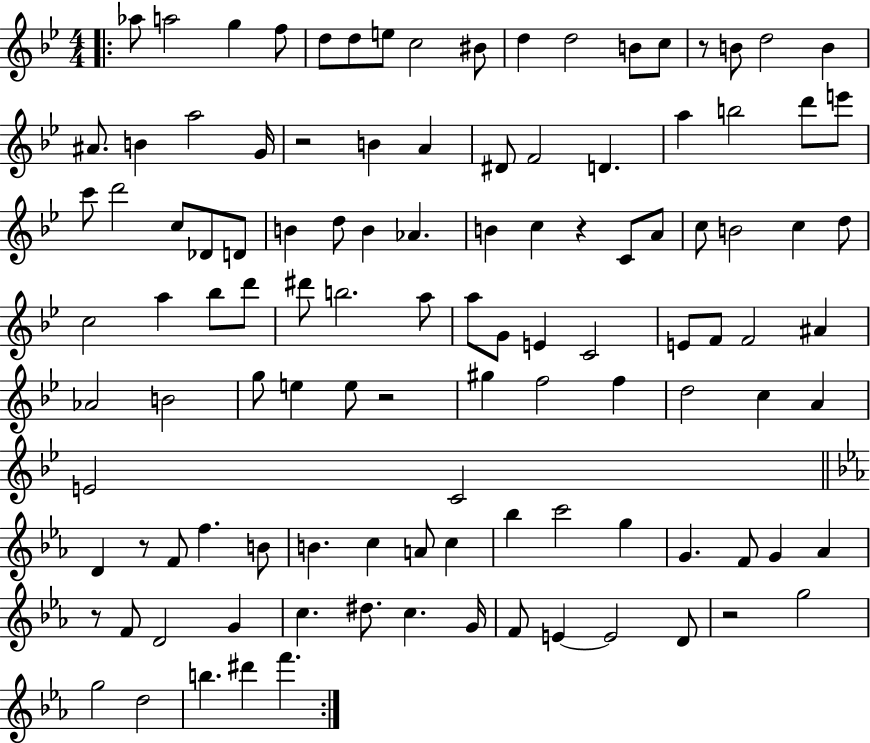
Ab5/e A5/h G5/q F5/e D5/e D5/e E5/e C5/h B#4/e D5/q D5/h B4/e C5/e R/e B4/e D5/h B4/q A#4/e. B4/q A5/h G4/s R/h B4/q A4/q D#4/e F4/h D4/q. A5/q B5/h D6/e E6/e C6/e D6/h C5/e Db4/e D4/e B4/q D5/e B4/q Ab4/q. B4/q C5/q R/q C4/e A4/e C5/e B4/h C5/q D5/e C5/h A5/q Bb5/e D6/e D#6/e B5/h. A5/e A5/e G4/e E4/q C4/h E4/e F4/e F4/h A#4/q Ab4/h B4/h G5/e E5/q E5/e R/h G#5/q F5/h F5/q D5/h C5/q A4/q E4/h C4/h D4/q R/e F4/e F5/q. B4/e B4/q. C5/q A4/e C5/q Bb5/q C6/h G5/q G4/q. F4/e G4/q Ab4/q R/e F4/e D4/h G4/q C5/q. D#5/e. C5/q. G4/s F4/e E4/q E4/h D4/e R/h G5/h G5/h D5/h B5/q. D#6/q F6/q.